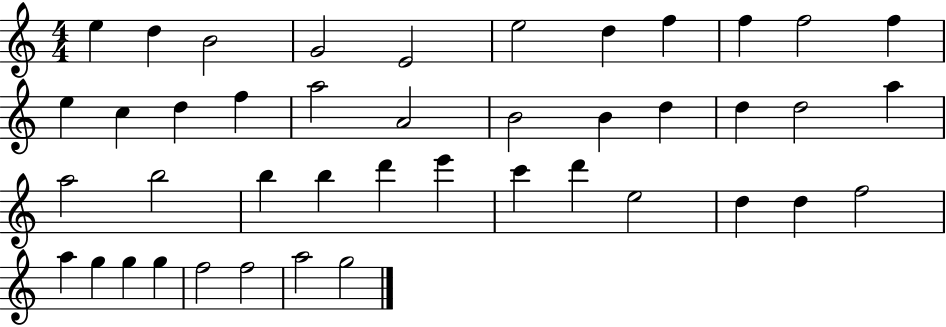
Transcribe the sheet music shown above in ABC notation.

X:1
T:
M:4/4
L:1/8
K:C
e2 d2 B4 | G4 E4 | e4 d2 f2 | f2 f4 f2 |
e2 c2 d2 f2 | a4 A4 | B4 B2 d2 | d2 d4 a2 |
a4 b4 | b2 b2 d'2 e'2 | c'2 d'2 e4 | d2 d2 f4 |
a2 g2 g2 g2 | f4 f4 | a4 g4 |]